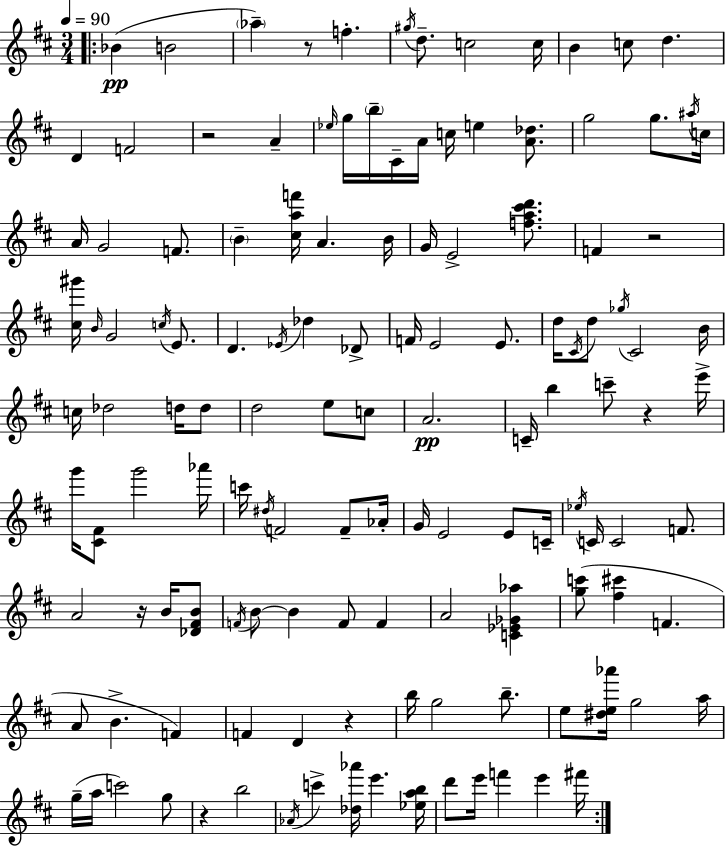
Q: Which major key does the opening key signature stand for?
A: D major